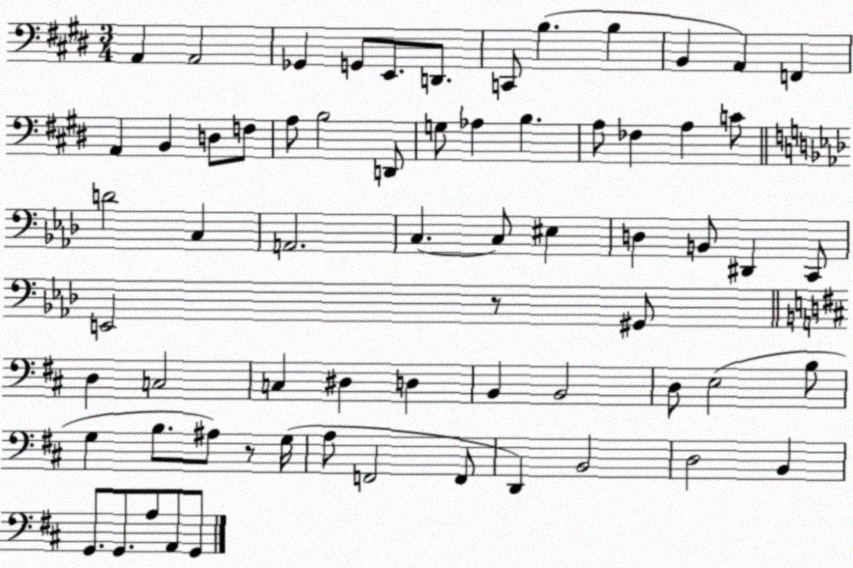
X:1
T:
M:3/4
L:1/8
K:E clef=bass
A,,2 A,,4 | _G,,2 =G,, E,,3/2 =D,,3/2 | =C,, (B,3 B,2 | B,,2 A,,2) =F,,2 |
A,,2 B,,2 =D, =F, | A, B,4 =D,, | =G, _A,2 B,3 | A, _F,2 A,2 =C ||
K:Ab clef=bass
=D4 C,2 | =A,,6 | C,3- C, ^E,2 | =D,2 =B,, ^D,,2 C,, |
=E,,4 z ^G,, ||
K:Bm clef=bass
D,2 =C,4 | =C,2 ^D,2 =D,2 | B,,2 B,,4 | D, (E,4 B, |
G,2 B,3/2 ^A,) z (G,/2 | A, =F,,4 =F,, | D,,2) B,,4 | D,4 B,,2 |
G,,3/2 G,,3/2 A, A,, G,, |]